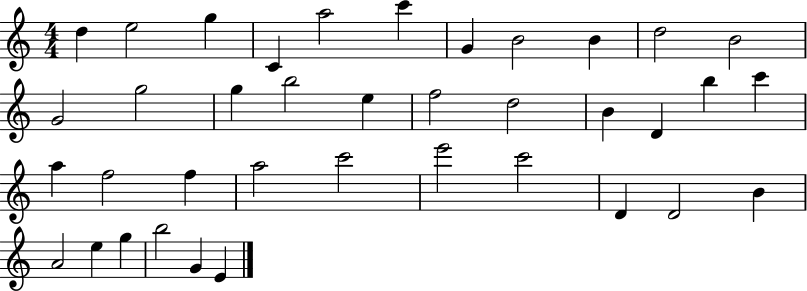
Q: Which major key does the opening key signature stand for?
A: C major